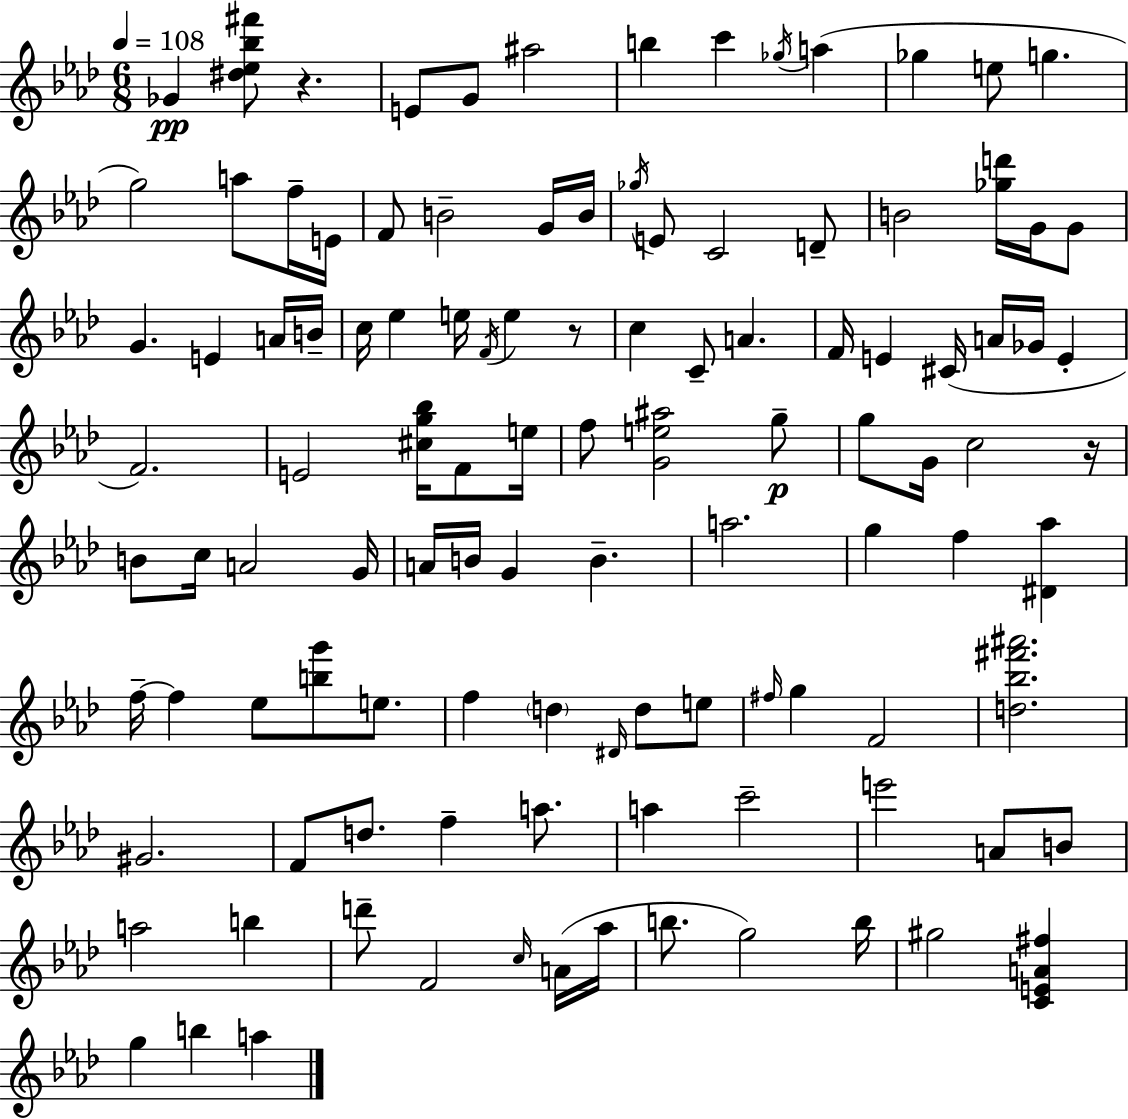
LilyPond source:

{
  \clef treble
  \numericTimeSignature
  \time 6/8
  \key aes \major
  \tempo 4 = 108
  ges'4\pp <dis'' ees'' bes'' fis'''>8 r4. | e'8 g'8 ais''2 | b''4 c'''4 \acciaccatura { ges''16 }( a''4 | ges''4 e''8 g''4. | \break g''2) a''8 f''16-- e'16 | f'8 b'2-- g'16 b'16 | \acciaccatura { ges''16 } e'8 c'2 d'8-- | b'2 <ges'' d'''>16 g'16 g'8 | \break g'4. e'4 a'16 b'16-- | c''16 ees''4 e''16 \acciaccatura { f'16 } e''4 r8 | c''4 c'8-- a'4. | f'16 e'4 cis'16( a'16 ges'16 e'4-. | \break f'2.) | e'2 <cis'' g'' bes''>16 f'8 e''16 | f''8 <g' e'' ais''>2 g''8--\p | g''8 g'16 c''2 r16 | \break b'8 c''16 a'2 g'16 | a'16 b'16 g'4 b'4.-- | a''2. | g''4 f''4 <dis' aes''>4 | \break f''16--~ f''4 ees''8 <b'' g'''>8 e''8. | f''4 \parenthesize d''4 \grace { dis'16 } d''8 e''8 | \grace { fis''16 } g''4 f'2 | <d'' bes'' fis''' ais'''>2. | \break gis'2. | f'8 d''8. f''4-- a''8. | a''4 c'''2-- | e'''2 a'8 b'8 | \break a''2 b''4 | d'''8-- f'2 \grace { c''16 } a'16( aes''16 | b''8. g''2) b''16 | gis''2 <c' e' a' fis''>4 | \break g''4 b''4 a''4 | \bar "|."
}